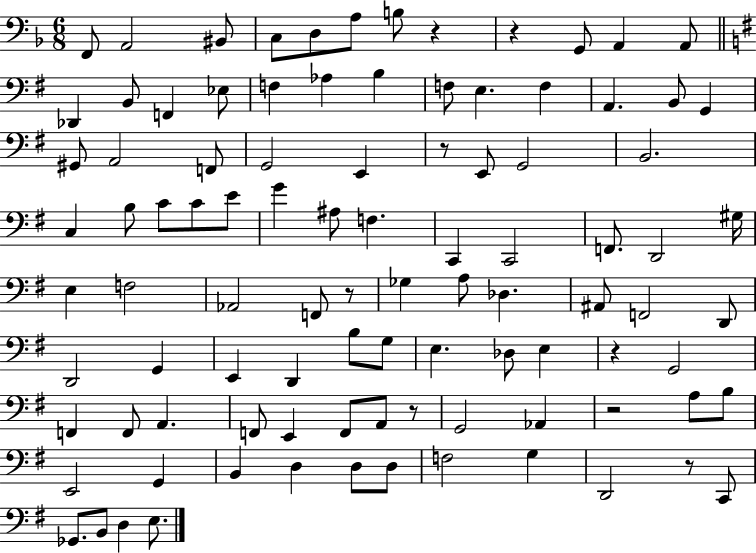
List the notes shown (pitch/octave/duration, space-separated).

F2/e A2/h B#2/e C3/e D3/e A3/e B3/e R/q R/q G2/e A2/q A2/e Db2/q B2/e F2/q Eb3/e F3/q Ab3/q B3/q F3/e E3/q. F3/q A2/q. B2/e G2/q G#2/e A2/h F2/e G2/h E2/q R/e E2/e G2/h B2/h. C3/q B3/e C4/e C4/e E4/e G4/q A#3/e F3/q. C2/q C2/h F2/e. D2/h G#3/s E3/q F3/h Ab2/h F2/e R/e Gb3/q A3/e Db3/q. A#2/e F2/h D2/e D2/h G2/q E2/q D2/q B3/e G3/e E3/q. Db3/e E3/q R/q G2/h F2/q F2/e A2/q. F2/e E2/q F2/e A2/e R/e G2/h Ab2/q R/h A3/e B3/e E2/h G2/q B2/q D3/q D3/e D3/e F3/h G3/q D2/h R/e C2/e Gb2/e. B2/e D3/q E3/e.